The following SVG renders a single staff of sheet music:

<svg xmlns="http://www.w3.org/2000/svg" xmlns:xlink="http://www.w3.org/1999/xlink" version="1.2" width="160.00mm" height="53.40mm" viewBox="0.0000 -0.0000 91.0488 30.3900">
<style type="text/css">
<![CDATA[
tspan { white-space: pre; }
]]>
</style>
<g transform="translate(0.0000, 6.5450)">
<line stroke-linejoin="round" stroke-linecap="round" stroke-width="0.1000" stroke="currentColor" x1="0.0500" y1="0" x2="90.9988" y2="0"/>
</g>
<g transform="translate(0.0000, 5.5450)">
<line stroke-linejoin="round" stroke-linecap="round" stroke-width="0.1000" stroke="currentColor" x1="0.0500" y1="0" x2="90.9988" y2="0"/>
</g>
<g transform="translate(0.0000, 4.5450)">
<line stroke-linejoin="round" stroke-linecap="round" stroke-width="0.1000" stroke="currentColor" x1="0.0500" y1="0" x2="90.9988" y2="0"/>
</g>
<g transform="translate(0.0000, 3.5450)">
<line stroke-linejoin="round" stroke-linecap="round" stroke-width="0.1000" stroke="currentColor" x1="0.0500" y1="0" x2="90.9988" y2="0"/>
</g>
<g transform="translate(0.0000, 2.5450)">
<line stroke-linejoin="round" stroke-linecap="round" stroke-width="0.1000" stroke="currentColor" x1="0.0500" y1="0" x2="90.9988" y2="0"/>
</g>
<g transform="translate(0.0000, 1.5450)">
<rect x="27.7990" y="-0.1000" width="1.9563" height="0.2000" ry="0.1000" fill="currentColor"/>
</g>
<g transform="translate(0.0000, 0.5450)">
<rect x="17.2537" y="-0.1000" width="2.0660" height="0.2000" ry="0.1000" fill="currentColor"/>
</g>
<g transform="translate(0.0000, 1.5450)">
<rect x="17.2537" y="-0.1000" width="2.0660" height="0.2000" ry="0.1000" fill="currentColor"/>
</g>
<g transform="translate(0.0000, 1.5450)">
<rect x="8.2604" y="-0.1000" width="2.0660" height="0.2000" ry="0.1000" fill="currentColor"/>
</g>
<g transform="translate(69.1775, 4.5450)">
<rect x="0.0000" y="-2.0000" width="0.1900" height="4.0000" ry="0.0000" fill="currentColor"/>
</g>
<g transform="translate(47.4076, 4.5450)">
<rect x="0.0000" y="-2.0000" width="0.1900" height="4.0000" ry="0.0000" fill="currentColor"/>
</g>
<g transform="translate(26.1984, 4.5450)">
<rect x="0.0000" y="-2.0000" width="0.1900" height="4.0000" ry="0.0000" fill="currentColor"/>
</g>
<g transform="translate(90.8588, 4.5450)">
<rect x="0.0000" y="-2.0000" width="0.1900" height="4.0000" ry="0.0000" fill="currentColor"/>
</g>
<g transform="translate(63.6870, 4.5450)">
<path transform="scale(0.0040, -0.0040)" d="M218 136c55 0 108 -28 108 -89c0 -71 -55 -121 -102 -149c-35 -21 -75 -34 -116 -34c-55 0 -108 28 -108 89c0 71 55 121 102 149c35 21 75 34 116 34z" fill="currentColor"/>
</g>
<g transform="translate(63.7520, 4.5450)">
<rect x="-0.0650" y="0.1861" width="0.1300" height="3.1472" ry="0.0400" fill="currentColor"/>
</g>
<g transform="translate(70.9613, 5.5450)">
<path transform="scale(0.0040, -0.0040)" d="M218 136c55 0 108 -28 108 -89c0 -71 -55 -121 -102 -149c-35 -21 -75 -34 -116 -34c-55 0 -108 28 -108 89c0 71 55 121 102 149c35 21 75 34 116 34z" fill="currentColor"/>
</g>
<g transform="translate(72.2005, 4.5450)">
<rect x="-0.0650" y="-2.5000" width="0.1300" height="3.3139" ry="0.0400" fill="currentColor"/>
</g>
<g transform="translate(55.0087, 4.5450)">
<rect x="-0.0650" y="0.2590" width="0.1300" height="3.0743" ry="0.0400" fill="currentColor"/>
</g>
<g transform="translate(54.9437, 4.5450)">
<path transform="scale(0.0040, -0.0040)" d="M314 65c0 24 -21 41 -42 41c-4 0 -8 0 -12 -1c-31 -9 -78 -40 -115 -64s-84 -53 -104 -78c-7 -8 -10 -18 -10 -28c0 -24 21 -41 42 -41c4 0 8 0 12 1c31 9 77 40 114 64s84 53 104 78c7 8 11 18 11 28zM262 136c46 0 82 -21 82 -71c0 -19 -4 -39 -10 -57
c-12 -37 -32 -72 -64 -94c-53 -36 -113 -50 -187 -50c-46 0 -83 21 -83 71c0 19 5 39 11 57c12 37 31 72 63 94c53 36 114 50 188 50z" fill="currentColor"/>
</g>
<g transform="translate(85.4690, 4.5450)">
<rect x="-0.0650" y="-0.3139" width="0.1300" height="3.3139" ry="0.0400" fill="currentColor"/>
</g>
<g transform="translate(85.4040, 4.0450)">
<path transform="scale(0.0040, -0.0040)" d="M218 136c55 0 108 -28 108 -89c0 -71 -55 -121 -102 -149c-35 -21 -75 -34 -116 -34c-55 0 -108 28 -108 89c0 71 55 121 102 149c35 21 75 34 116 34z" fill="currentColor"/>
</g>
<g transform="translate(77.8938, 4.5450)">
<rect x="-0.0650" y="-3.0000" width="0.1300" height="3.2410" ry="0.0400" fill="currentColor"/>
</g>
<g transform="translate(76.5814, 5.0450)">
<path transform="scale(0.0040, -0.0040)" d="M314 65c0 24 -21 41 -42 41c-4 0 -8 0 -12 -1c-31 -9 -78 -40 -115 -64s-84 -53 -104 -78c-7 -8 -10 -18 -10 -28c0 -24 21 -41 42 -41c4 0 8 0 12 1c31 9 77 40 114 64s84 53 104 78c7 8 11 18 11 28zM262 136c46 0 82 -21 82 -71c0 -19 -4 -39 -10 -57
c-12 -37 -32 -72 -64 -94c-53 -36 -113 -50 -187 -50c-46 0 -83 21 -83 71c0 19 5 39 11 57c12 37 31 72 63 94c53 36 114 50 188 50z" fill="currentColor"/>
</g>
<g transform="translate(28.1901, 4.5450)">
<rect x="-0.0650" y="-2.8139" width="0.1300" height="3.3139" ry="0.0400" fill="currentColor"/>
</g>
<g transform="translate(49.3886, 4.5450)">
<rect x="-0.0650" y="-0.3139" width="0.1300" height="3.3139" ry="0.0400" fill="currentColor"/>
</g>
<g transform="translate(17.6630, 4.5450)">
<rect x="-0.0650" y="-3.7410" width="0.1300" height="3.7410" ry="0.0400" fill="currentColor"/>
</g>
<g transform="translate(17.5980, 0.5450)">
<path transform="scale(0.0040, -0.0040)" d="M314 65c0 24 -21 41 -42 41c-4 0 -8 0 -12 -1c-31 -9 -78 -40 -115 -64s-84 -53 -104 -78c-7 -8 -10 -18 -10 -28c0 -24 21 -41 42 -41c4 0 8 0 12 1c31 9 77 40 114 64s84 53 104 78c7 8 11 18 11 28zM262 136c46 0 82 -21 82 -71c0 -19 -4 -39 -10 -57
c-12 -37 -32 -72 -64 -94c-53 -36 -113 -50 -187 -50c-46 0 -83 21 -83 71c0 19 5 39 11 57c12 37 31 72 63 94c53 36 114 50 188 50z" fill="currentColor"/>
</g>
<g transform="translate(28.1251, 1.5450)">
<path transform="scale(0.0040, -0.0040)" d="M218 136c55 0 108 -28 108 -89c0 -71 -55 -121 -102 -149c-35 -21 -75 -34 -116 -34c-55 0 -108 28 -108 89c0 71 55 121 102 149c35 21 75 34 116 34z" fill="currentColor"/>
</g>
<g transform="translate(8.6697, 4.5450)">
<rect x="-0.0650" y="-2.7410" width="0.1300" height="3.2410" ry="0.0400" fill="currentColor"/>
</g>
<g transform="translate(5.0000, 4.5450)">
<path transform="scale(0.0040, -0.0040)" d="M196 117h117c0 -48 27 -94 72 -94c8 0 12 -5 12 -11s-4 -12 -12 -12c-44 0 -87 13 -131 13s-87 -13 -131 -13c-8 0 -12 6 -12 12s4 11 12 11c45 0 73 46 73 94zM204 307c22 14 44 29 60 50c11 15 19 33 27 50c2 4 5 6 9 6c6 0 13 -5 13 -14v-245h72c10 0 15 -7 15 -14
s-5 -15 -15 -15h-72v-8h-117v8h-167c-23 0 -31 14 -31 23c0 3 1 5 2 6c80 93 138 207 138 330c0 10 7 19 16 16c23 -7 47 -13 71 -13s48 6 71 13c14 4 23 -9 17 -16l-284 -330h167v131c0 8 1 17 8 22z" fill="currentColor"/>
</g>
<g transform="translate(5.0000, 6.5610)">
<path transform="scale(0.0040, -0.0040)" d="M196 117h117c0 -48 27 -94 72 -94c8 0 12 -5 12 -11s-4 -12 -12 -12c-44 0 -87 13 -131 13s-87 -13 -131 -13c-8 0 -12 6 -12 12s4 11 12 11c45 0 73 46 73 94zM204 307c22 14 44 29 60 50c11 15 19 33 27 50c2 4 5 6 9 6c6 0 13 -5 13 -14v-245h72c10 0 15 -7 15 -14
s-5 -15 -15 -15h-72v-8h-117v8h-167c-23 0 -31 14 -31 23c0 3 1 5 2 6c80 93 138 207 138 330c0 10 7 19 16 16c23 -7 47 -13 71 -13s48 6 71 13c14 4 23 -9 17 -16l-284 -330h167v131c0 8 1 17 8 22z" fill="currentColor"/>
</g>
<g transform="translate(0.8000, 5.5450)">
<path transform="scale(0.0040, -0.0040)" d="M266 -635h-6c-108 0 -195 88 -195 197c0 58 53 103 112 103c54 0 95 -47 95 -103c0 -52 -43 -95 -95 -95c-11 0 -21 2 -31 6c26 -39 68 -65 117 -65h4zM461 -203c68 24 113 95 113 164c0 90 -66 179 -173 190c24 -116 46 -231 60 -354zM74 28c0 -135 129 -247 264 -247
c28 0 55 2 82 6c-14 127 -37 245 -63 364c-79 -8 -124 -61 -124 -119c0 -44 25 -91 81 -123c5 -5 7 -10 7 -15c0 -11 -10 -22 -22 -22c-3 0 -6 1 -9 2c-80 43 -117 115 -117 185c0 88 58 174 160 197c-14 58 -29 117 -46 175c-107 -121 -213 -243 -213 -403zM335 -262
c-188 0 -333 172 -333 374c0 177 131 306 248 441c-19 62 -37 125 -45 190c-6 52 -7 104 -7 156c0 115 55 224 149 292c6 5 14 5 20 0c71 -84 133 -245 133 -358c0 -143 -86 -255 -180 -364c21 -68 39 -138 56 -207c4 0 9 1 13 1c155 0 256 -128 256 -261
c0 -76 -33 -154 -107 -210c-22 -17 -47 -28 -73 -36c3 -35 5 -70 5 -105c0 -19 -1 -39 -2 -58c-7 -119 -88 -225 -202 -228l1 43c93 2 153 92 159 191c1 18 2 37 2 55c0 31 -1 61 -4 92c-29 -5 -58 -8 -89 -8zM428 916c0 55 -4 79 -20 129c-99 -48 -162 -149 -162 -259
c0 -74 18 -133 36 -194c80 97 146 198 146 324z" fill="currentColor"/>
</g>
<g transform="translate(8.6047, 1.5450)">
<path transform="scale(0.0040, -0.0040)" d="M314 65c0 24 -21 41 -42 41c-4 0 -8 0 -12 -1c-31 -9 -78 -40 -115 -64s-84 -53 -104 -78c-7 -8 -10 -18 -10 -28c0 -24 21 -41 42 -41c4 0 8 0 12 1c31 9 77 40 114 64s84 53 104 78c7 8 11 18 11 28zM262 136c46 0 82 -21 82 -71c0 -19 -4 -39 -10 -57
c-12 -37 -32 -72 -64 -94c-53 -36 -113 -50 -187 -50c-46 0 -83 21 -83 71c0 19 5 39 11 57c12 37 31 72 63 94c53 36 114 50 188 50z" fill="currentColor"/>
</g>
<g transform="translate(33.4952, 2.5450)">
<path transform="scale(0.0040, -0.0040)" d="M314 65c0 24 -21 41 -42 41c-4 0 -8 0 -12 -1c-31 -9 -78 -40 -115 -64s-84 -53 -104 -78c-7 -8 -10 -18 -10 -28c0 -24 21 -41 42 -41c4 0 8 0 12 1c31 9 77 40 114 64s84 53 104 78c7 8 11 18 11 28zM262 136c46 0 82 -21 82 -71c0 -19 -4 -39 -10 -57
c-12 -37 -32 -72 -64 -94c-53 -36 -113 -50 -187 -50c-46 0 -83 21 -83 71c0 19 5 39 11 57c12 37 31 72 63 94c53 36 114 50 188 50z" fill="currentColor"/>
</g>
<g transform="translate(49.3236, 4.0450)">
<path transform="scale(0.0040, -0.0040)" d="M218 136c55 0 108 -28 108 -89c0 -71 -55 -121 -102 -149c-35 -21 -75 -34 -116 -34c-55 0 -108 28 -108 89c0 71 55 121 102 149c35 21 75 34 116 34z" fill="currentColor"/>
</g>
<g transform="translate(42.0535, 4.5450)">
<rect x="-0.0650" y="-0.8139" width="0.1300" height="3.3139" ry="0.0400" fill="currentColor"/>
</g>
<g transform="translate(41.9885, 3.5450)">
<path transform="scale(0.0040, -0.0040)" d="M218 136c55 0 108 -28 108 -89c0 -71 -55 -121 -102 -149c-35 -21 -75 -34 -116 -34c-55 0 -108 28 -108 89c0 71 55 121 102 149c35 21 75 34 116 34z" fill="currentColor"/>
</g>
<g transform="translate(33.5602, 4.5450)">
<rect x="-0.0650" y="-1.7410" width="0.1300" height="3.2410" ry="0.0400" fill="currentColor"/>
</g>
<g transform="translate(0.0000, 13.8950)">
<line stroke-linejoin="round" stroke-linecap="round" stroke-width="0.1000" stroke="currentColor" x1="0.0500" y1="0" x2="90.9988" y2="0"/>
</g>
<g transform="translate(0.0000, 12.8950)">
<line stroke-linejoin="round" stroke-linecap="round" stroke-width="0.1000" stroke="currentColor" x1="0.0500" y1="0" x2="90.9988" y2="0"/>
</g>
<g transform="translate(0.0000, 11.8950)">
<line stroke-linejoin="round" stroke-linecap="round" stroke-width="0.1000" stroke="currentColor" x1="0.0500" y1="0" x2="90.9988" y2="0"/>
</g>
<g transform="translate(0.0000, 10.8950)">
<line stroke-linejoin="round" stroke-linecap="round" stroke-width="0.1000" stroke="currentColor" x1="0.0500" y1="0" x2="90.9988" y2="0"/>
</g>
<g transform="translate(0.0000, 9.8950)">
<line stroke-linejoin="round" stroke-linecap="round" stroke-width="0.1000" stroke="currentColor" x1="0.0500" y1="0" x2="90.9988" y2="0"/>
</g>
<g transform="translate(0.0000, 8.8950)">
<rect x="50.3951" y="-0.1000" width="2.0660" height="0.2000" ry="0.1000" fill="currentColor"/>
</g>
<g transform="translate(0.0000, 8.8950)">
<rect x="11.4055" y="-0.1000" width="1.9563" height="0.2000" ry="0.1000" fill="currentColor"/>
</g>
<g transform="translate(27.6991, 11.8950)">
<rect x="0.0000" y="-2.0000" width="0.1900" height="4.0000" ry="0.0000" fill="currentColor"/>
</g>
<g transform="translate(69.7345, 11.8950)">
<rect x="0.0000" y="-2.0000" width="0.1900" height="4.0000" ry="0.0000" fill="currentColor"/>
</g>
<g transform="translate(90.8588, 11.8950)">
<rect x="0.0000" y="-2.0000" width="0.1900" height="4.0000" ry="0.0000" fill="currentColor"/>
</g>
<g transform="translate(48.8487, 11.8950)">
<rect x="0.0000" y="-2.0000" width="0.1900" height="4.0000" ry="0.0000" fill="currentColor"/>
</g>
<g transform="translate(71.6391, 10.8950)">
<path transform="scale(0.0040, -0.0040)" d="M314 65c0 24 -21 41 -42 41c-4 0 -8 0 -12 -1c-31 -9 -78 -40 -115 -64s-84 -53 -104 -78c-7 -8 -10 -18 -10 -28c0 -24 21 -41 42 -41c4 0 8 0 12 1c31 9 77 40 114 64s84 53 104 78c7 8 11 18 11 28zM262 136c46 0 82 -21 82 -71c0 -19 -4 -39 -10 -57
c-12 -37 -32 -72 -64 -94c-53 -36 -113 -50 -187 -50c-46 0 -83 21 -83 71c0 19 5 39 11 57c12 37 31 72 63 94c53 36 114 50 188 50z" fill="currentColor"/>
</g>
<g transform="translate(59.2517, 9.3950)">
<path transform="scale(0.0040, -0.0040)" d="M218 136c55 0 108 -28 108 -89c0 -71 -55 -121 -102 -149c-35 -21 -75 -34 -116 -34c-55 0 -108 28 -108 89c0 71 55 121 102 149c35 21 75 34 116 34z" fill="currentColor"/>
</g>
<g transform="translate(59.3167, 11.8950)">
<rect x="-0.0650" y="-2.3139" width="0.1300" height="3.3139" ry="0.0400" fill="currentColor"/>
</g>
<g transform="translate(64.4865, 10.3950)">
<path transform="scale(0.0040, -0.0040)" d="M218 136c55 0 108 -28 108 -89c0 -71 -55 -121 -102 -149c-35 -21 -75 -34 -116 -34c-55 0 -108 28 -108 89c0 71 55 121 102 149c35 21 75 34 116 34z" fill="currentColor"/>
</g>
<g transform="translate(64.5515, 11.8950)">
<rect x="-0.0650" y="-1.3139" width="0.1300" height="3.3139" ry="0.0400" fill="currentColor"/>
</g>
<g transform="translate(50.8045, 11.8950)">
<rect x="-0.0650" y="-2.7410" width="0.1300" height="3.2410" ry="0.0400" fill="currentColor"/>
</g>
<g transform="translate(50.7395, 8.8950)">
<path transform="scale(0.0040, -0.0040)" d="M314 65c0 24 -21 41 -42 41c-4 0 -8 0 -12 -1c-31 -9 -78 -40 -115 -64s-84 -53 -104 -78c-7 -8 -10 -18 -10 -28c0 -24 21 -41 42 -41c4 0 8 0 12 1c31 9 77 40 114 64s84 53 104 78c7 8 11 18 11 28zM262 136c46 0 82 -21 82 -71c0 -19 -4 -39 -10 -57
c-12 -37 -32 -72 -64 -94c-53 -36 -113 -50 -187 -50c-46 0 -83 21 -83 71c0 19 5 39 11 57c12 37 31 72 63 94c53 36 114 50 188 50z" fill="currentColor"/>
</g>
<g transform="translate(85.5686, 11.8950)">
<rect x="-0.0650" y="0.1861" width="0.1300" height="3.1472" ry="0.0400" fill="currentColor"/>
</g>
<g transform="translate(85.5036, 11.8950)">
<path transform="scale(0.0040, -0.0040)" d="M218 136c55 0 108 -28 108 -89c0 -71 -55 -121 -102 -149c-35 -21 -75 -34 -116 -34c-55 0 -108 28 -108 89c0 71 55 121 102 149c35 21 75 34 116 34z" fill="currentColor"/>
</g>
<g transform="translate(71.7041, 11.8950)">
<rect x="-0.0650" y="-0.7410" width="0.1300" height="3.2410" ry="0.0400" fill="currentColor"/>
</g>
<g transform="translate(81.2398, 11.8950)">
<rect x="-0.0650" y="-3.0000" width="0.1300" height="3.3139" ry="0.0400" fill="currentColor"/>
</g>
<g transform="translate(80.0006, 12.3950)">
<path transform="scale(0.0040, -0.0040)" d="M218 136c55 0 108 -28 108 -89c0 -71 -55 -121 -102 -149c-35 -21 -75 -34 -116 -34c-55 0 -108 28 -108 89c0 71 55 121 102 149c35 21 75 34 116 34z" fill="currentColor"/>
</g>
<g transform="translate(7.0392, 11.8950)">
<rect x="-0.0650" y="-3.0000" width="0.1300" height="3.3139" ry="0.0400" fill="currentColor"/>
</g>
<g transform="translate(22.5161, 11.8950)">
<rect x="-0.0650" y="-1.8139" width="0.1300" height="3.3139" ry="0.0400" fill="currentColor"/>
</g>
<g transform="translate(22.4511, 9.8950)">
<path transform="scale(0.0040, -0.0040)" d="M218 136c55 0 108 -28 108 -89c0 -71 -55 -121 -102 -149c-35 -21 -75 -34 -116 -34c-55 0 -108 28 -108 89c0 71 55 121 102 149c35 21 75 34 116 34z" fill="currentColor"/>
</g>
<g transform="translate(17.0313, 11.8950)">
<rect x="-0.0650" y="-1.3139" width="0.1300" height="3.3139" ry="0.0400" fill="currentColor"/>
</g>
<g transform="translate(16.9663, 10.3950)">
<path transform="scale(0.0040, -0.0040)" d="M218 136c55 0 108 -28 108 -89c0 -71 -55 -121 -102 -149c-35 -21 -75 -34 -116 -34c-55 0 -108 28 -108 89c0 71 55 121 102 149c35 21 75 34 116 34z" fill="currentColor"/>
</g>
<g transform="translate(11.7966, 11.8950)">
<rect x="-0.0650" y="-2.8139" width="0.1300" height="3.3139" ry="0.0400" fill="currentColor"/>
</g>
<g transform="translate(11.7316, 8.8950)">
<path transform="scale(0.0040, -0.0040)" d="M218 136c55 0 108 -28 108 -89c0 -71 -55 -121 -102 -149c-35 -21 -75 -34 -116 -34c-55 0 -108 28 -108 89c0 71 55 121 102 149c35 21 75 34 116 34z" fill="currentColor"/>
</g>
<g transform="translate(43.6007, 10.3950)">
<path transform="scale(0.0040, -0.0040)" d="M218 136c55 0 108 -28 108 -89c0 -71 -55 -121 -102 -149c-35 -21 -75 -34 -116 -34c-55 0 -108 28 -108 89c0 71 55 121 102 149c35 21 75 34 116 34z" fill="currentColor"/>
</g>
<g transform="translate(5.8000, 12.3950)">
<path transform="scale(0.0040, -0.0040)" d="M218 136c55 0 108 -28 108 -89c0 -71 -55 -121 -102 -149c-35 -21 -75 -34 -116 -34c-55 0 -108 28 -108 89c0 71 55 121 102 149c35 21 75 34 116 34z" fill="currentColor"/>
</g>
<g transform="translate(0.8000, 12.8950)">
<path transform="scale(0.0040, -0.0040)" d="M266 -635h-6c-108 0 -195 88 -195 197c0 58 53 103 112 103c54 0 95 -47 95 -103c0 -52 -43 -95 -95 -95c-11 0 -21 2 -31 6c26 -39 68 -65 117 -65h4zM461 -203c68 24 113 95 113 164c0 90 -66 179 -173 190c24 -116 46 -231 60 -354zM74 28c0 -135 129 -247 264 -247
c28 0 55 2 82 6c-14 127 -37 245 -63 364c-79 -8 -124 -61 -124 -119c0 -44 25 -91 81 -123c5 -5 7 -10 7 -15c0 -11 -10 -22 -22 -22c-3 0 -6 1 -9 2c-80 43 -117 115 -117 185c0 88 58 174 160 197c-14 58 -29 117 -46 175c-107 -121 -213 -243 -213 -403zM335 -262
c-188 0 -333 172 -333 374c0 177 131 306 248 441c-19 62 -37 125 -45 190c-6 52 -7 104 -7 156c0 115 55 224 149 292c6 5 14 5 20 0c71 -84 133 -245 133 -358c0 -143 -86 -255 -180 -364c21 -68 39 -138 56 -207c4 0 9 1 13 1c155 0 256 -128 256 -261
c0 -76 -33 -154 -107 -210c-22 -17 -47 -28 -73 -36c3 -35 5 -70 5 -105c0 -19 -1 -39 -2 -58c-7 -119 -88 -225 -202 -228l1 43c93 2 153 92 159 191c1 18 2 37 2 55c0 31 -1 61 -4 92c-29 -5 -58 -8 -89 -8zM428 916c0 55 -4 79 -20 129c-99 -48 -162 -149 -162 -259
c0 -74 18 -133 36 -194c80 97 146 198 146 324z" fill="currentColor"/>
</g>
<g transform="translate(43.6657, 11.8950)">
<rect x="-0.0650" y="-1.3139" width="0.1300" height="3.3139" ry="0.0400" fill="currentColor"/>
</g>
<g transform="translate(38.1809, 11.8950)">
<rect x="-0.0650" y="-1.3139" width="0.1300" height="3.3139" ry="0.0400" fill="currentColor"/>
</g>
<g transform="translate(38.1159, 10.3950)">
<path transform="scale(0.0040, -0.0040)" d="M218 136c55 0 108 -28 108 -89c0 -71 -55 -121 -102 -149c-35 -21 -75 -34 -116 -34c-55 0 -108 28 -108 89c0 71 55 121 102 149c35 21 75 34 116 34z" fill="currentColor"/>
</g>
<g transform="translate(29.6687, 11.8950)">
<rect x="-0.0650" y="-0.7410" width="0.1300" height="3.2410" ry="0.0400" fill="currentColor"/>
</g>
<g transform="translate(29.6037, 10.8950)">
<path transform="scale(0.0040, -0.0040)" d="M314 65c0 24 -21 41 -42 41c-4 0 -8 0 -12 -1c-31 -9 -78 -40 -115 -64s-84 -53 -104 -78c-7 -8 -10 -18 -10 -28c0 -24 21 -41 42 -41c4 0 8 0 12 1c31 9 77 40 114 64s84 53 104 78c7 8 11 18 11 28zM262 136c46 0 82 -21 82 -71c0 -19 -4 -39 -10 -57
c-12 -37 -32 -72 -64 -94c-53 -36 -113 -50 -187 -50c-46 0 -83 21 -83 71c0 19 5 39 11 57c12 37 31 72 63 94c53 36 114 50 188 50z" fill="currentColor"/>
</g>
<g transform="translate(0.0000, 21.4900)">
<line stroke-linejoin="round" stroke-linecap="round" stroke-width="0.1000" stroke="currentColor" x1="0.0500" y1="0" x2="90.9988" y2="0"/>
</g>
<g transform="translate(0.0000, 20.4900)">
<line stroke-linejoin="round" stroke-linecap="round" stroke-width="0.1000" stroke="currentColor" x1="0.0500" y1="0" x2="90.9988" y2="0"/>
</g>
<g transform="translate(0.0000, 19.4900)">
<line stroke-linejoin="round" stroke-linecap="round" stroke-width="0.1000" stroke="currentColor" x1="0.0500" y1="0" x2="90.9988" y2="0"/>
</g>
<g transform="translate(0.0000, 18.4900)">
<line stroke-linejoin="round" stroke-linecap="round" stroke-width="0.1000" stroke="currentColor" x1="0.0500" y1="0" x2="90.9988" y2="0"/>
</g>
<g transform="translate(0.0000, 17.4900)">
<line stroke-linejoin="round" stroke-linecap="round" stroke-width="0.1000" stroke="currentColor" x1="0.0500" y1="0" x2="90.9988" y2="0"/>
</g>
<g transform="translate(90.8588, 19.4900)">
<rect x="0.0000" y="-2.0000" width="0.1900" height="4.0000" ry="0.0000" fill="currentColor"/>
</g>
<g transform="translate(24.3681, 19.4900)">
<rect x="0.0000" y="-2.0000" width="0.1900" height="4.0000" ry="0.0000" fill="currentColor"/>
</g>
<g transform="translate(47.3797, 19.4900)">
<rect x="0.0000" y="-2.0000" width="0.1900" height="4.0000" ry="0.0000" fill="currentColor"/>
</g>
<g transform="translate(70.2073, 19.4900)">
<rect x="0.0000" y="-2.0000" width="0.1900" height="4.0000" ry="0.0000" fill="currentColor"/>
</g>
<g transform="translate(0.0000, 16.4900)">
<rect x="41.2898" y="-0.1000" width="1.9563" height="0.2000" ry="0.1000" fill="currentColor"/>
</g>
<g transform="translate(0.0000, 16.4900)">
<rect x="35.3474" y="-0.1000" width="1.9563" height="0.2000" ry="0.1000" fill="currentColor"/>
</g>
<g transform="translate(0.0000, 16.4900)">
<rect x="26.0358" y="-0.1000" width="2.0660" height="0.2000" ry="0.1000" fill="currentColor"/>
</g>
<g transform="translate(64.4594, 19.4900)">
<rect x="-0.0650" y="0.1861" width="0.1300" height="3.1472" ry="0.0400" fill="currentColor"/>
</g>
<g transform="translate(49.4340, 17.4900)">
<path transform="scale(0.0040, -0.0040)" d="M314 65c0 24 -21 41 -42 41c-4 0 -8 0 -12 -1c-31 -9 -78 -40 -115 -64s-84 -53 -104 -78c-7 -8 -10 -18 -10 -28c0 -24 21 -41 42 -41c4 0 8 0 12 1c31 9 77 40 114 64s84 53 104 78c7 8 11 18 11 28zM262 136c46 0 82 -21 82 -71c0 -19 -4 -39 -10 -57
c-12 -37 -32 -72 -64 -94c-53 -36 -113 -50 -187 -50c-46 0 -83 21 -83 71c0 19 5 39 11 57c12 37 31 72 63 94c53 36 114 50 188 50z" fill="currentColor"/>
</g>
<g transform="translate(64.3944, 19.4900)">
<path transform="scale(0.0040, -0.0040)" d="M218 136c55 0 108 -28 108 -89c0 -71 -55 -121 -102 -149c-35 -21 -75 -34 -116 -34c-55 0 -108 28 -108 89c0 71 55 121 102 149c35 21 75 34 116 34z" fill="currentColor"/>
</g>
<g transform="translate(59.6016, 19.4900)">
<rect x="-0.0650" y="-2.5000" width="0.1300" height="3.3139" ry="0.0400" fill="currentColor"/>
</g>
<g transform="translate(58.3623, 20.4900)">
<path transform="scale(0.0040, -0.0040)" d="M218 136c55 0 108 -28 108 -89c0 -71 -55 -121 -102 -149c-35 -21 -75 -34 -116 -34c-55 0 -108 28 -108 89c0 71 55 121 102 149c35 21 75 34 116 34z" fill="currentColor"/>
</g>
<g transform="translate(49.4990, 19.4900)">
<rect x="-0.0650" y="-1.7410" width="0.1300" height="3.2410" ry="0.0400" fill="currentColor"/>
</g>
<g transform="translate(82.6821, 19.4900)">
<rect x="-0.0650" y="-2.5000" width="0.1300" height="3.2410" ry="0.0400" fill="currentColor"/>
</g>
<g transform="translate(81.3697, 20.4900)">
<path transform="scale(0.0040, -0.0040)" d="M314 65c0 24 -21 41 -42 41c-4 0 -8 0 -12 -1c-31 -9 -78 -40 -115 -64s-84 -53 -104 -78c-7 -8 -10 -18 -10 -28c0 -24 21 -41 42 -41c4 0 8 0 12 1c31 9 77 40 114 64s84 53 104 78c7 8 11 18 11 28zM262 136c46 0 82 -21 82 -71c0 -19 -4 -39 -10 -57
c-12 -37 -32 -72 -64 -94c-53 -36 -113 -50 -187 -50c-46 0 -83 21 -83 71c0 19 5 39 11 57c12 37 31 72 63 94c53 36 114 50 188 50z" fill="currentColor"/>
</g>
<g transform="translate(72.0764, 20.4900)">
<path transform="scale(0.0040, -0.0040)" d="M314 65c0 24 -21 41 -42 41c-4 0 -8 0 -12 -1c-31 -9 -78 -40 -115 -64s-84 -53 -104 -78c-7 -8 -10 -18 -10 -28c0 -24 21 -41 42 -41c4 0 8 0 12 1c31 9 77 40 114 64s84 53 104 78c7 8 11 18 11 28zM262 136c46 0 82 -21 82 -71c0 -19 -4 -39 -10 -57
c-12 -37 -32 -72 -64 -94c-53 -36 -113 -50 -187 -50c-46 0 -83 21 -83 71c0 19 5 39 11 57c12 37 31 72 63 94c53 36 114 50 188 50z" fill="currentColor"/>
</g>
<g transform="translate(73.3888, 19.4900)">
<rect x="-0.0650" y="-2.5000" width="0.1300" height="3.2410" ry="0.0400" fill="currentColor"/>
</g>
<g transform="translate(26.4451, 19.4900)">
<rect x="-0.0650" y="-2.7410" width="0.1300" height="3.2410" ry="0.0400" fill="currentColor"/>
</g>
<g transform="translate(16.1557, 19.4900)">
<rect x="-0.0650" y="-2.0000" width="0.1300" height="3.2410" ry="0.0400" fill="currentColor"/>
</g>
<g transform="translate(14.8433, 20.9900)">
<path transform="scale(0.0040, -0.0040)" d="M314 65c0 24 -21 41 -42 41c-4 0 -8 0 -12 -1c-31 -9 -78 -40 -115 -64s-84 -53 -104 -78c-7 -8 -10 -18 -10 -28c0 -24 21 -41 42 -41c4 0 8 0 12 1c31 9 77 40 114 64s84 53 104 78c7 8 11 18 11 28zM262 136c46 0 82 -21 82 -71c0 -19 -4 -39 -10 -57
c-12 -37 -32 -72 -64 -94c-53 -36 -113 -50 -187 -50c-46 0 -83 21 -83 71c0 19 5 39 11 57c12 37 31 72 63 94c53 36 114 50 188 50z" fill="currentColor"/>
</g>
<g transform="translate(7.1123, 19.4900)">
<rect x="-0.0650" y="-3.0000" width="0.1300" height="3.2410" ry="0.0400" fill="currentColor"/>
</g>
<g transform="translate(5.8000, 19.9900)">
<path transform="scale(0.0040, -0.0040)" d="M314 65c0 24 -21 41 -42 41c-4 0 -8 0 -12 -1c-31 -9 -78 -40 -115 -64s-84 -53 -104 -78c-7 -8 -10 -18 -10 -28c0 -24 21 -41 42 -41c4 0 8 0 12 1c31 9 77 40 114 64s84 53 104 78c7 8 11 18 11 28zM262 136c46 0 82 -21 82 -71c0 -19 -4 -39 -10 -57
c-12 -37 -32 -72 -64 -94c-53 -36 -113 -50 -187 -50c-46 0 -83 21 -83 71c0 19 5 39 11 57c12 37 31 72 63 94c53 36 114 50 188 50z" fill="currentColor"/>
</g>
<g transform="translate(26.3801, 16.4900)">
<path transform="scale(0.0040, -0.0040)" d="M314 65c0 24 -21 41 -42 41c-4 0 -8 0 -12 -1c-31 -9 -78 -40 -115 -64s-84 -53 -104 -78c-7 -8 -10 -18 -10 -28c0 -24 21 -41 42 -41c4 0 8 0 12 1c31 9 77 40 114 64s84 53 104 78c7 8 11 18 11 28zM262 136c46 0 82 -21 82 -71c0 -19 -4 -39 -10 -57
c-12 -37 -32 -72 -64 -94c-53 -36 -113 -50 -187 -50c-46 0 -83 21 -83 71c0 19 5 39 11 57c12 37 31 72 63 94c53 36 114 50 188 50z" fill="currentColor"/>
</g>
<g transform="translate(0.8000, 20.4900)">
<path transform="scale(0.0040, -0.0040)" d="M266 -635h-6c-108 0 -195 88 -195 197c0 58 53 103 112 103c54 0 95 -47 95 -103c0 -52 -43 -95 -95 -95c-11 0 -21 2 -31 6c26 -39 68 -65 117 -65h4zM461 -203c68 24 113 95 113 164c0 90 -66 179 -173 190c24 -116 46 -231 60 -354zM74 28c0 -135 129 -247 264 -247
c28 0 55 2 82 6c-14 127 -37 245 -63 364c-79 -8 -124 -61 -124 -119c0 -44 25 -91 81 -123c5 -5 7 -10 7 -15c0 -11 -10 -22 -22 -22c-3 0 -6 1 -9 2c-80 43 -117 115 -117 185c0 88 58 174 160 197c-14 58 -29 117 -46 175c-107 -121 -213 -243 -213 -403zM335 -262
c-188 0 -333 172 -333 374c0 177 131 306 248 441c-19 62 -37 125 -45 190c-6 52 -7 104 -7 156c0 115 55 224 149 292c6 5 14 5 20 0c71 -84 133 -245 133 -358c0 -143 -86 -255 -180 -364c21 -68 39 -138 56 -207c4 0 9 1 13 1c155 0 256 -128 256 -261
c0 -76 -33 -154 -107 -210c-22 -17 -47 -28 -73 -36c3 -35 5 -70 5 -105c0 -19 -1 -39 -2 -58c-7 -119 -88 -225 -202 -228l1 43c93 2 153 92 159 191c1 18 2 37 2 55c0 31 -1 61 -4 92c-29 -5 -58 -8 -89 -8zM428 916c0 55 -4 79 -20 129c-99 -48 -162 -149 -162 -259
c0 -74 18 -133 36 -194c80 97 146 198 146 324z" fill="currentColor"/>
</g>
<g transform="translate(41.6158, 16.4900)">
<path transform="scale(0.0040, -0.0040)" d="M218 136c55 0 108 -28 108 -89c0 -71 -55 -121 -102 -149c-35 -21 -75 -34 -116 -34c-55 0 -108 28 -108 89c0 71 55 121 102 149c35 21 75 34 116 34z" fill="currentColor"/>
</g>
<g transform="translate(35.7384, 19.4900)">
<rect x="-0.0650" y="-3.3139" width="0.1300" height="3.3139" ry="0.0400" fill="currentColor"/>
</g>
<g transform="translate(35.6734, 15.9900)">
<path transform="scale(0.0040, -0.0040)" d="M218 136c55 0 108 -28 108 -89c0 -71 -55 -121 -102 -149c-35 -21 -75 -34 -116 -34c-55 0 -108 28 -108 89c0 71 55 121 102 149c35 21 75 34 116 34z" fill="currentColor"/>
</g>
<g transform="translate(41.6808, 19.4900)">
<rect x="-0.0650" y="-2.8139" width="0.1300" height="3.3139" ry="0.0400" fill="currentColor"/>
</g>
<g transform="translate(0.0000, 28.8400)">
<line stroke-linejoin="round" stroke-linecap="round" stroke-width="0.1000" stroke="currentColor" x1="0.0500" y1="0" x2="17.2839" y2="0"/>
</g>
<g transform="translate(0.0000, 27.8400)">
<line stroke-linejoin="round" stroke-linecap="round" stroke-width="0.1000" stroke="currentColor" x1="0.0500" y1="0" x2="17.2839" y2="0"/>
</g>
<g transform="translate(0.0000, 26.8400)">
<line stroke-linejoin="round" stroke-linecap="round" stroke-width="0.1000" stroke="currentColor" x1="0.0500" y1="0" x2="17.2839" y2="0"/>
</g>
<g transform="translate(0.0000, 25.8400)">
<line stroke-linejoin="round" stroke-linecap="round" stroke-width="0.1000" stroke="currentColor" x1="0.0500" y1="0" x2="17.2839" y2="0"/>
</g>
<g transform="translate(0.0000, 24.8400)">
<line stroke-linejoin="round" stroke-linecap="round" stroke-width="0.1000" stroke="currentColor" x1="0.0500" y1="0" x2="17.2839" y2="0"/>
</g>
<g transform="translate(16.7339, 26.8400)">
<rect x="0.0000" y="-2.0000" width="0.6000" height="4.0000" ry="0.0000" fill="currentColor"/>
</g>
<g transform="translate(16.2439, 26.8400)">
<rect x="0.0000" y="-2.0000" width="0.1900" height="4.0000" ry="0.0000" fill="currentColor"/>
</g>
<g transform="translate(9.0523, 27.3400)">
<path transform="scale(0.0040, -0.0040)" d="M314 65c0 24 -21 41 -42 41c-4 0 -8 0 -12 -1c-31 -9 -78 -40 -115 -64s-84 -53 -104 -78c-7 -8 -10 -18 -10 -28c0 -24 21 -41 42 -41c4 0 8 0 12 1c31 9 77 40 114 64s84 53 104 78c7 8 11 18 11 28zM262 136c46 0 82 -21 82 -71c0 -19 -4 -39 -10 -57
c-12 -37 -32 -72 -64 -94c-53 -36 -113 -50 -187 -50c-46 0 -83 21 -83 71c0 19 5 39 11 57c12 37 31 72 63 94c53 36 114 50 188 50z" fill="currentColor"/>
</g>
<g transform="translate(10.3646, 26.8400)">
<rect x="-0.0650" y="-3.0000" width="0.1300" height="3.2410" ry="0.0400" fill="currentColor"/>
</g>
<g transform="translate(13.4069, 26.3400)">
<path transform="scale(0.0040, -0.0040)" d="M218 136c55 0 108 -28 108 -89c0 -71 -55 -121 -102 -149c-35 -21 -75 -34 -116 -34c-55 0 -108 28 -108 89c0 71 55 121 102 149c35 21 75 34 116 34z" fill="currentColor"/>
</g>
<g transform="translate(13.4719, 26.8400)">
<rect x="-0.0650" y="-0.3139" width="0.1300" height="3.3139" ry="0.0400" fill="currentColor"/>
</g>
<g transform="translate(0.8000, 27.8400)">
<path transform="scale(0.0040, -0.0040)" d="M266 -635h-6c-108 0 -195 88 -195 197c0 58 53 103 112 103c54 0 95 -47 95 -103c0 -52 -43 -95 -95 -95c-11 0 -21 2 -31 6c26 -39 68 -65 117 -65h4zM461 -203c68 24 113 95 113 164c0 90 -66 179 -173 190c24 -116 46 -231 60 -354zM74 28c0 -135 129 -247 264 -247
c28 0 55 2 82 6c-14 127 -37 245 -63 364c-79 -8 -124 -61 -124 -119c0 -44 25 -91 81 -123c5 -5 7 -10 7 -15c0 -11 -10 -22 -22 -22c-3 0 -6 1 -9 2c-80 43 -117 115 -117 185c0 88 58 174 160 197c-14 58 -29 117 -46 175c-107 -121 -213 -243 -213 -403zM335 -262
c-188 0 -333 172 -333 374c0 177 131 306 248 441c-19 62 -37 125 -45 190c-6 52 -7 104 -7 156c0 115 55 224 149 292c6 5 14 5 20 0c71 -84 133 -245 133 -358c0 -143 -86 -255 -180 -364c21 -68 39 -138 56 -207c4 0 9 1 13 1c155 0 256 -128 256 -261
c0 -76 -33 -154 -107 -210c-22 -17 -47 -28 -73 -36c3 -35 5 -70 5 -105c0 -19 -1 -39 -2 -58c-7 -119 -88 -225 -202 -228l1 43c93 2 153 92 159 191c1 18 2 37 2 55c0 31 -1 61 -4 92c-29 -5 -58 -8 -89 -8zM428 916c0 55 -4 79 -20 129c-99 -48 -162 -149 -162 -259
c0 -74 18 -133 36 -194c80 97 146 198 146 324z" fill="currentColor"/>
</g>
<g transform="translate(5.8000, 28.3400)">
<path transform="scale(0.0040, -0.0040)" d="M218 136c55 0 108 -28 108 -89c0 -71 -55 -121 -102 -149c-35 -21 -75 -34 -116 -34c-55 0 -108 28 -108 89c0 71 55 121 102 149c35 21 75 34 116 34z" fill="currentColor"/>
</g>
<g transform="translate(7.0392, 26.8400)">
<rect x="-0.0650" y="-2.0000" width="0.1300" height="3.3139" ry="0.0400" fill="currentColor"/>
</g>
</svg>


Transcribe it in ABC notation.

X:1
T:
M:4/4
L:1/8
K:C
a4 c'4 | a2 f4 d2 | c2 B4 B2 | G2 A4 c2 |
A2 a2 e2 f2 | d4 e2 e2 | a4 g2 e2 | d4 A2 B2 |
A4 F4 | a4 b2 a2 | f4 G2 B2 | G4 G4 |
F2 A4 c2 |]